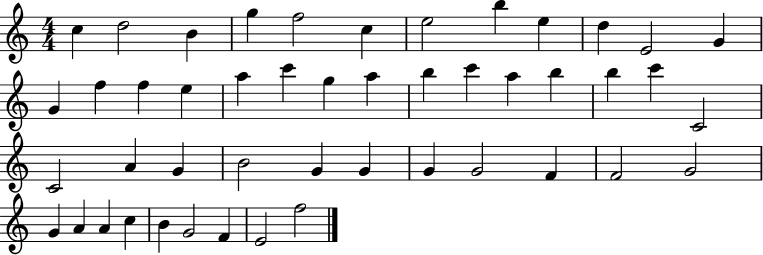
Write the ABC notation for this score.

X:1
T:
M:4/4
L:1/8
K:C
c2 d4 B2 | g2 f4 c2 | e4 b2 e2 | d2 E4 G2 |
G2 f2 f2 e2 | a2 c'2 g2 a2 | b2 c'2 a2 b2 | b2 c'2 C4 |
C4 A2 G2 | B4 G2 G2 | G2 G4 F2 | F4 G4 |
G2 A2 A2 c2 | B2 G4 F2 | E4 f4 |]